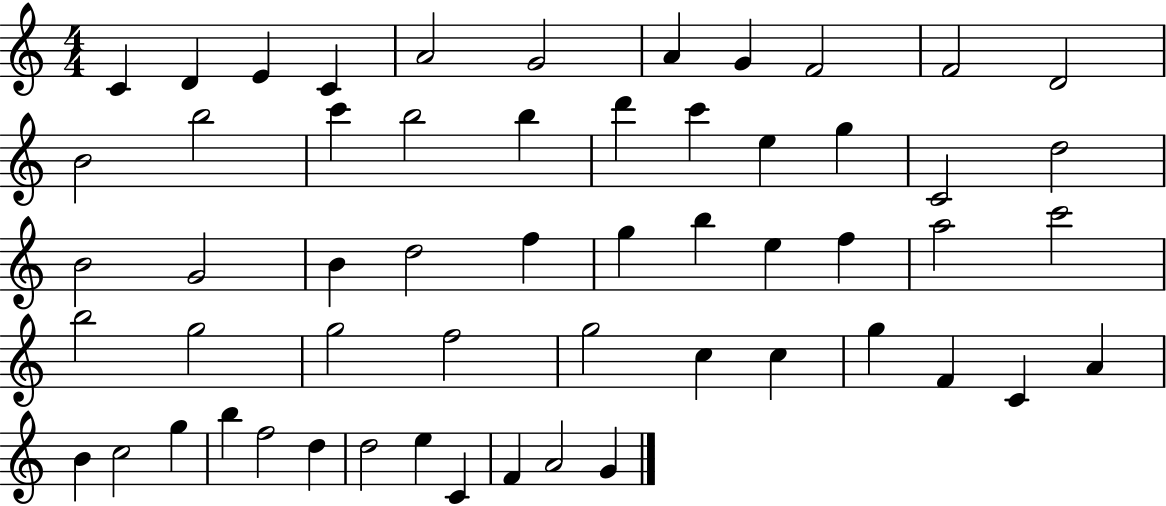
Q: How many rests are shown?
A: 0